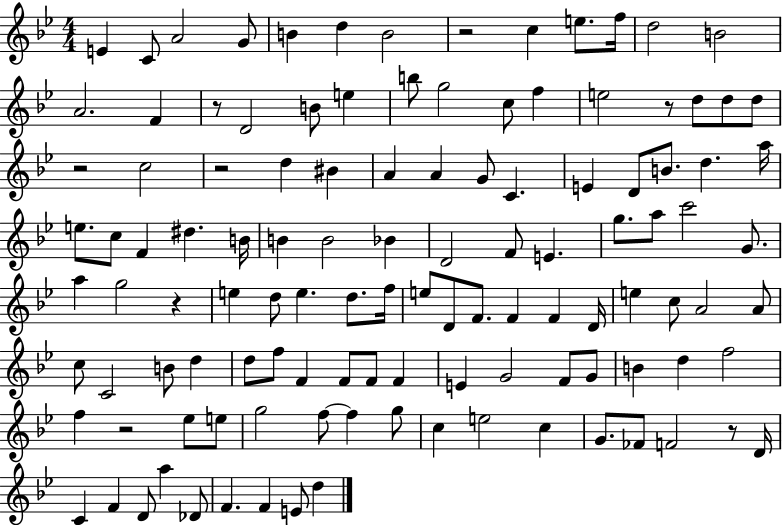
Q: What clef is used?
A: treble